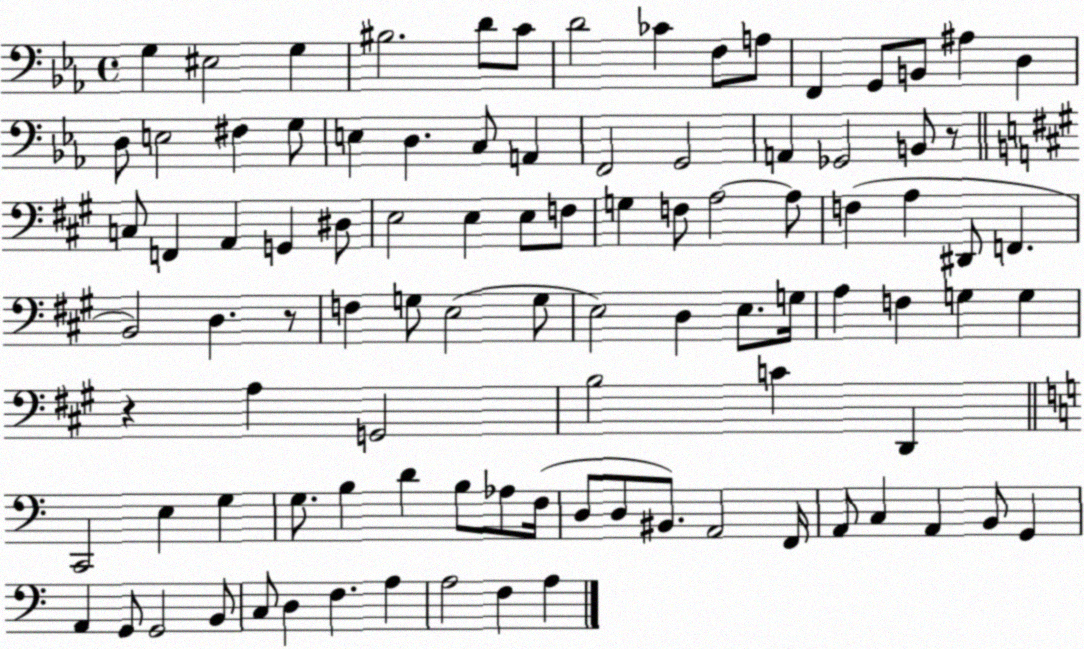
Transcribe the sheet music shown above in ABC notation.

X:1
T:
M:C
L:1/8
K:Eb clef=bass
G,2 ^E,4 G,2 | ^B,6 D C | D4 _C2 F, =A, | F,,2 G,, =B,, ^A,2 D,2 |
D, =E,4 ^F,2 G, | =E,2 D,3 C, =A,,2 | F,,4 G,,4 | =A,,2 _G,,4 =B,, z ||
K:A clef=bass
=C, =F,,2 A,,2 =G,,2 ^D, | E,4 E,2 E, =F, | =G,2 =F, A,4- A, | (=F,2 A,2 ^D,, =F,,3 |
B,,4) D,3 z | =F,2 =G, (E,4 =G, | E,4) D,2 E,3/2 =G,/2 | A,2 =F,2 =G,2 =G,2 |
z2 A,2 =G,,4 | B,4 =C2 D,,2 ||
K:C clef=bass
C,,4 E,2 G,2 | G,3/2 B,2 D2 B, _A, (F,/2 | D, D, ^B,,3/2) A,,4 F,,/2 | A,, C,2 A,,2 B,, G,,2 |
A,,2 G,, G,,4 B,, | C, D,2 F,3 A,2 | A,4 F,2 A,2 |]